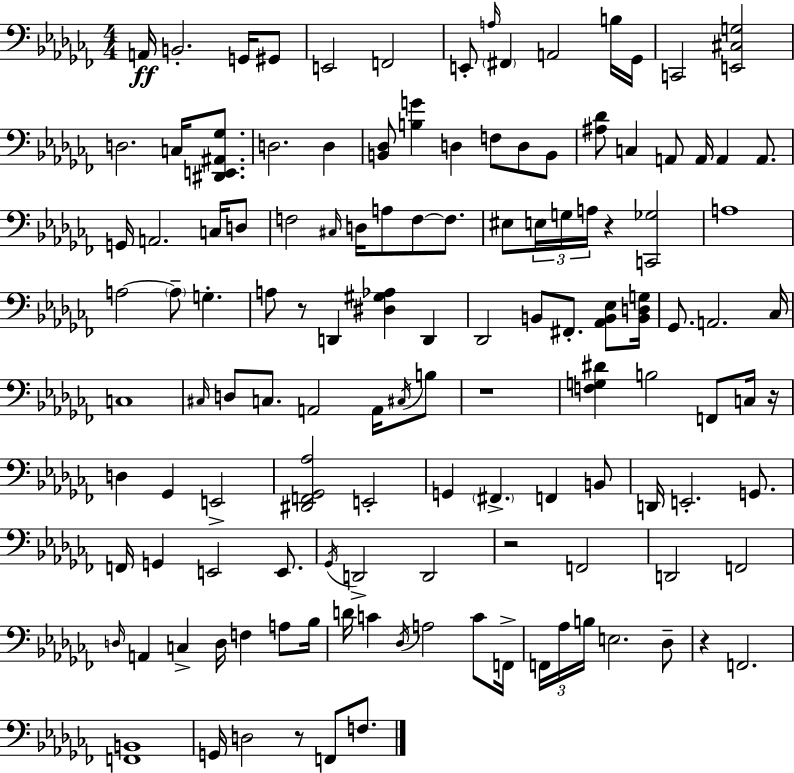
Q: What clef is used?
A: bass